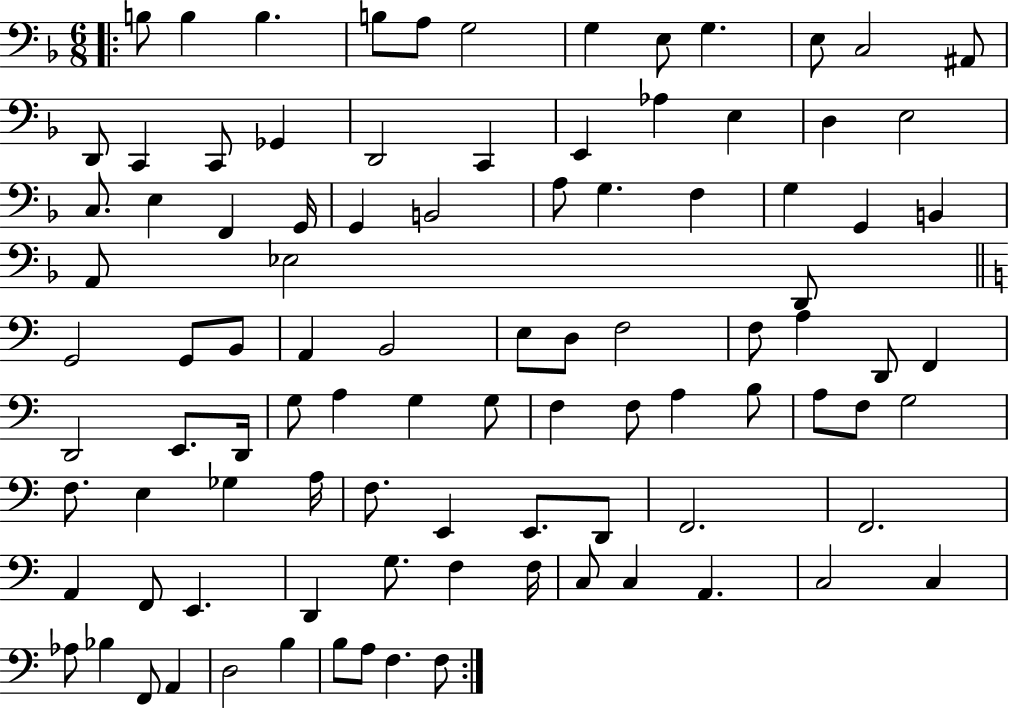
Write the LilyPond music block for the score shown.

{
  \clef bass
  \numericTimeSignature
  \time 6/8
  \key f \major
  \repeat volta 2 { \bar ".|:" b8 b4 b4. | b8 a8 g2 | g4 e8 g4. | e8 c2 ais,8 | \break d,8 c,4 c,8 ges,4 | d,2 c,4 | e,4 aes4 e4 | d4 e2 | \break c8. e4 f,4 g,16 | g,4 b,2 | a8 g4. f4 | g4 g,4 b,4 | \break a,8 ees2 d,8 | \bar "||" \break \key c \major g,2 g,8 b,8 | a,4 b,2 | e8 d8 f2 | f8 a4 d,8 f,4 | \break d,2 e,8. d,16 | g8 a4 g4 g8 | f4 f8 a4 b8 | a8 f8 g2 | \break f8. e4 ges4 a16 | f8. e,4 e,8. d,8 | f,2. | f,2. | \break a,4 f,8 e,4. | d,4 g8. f4 f16 | c8 c4 a,4. | c2 c4 | \break aes8 bes4 f,8 a,4 | d2 b4 | b8 a8 f4. f8 | }
}